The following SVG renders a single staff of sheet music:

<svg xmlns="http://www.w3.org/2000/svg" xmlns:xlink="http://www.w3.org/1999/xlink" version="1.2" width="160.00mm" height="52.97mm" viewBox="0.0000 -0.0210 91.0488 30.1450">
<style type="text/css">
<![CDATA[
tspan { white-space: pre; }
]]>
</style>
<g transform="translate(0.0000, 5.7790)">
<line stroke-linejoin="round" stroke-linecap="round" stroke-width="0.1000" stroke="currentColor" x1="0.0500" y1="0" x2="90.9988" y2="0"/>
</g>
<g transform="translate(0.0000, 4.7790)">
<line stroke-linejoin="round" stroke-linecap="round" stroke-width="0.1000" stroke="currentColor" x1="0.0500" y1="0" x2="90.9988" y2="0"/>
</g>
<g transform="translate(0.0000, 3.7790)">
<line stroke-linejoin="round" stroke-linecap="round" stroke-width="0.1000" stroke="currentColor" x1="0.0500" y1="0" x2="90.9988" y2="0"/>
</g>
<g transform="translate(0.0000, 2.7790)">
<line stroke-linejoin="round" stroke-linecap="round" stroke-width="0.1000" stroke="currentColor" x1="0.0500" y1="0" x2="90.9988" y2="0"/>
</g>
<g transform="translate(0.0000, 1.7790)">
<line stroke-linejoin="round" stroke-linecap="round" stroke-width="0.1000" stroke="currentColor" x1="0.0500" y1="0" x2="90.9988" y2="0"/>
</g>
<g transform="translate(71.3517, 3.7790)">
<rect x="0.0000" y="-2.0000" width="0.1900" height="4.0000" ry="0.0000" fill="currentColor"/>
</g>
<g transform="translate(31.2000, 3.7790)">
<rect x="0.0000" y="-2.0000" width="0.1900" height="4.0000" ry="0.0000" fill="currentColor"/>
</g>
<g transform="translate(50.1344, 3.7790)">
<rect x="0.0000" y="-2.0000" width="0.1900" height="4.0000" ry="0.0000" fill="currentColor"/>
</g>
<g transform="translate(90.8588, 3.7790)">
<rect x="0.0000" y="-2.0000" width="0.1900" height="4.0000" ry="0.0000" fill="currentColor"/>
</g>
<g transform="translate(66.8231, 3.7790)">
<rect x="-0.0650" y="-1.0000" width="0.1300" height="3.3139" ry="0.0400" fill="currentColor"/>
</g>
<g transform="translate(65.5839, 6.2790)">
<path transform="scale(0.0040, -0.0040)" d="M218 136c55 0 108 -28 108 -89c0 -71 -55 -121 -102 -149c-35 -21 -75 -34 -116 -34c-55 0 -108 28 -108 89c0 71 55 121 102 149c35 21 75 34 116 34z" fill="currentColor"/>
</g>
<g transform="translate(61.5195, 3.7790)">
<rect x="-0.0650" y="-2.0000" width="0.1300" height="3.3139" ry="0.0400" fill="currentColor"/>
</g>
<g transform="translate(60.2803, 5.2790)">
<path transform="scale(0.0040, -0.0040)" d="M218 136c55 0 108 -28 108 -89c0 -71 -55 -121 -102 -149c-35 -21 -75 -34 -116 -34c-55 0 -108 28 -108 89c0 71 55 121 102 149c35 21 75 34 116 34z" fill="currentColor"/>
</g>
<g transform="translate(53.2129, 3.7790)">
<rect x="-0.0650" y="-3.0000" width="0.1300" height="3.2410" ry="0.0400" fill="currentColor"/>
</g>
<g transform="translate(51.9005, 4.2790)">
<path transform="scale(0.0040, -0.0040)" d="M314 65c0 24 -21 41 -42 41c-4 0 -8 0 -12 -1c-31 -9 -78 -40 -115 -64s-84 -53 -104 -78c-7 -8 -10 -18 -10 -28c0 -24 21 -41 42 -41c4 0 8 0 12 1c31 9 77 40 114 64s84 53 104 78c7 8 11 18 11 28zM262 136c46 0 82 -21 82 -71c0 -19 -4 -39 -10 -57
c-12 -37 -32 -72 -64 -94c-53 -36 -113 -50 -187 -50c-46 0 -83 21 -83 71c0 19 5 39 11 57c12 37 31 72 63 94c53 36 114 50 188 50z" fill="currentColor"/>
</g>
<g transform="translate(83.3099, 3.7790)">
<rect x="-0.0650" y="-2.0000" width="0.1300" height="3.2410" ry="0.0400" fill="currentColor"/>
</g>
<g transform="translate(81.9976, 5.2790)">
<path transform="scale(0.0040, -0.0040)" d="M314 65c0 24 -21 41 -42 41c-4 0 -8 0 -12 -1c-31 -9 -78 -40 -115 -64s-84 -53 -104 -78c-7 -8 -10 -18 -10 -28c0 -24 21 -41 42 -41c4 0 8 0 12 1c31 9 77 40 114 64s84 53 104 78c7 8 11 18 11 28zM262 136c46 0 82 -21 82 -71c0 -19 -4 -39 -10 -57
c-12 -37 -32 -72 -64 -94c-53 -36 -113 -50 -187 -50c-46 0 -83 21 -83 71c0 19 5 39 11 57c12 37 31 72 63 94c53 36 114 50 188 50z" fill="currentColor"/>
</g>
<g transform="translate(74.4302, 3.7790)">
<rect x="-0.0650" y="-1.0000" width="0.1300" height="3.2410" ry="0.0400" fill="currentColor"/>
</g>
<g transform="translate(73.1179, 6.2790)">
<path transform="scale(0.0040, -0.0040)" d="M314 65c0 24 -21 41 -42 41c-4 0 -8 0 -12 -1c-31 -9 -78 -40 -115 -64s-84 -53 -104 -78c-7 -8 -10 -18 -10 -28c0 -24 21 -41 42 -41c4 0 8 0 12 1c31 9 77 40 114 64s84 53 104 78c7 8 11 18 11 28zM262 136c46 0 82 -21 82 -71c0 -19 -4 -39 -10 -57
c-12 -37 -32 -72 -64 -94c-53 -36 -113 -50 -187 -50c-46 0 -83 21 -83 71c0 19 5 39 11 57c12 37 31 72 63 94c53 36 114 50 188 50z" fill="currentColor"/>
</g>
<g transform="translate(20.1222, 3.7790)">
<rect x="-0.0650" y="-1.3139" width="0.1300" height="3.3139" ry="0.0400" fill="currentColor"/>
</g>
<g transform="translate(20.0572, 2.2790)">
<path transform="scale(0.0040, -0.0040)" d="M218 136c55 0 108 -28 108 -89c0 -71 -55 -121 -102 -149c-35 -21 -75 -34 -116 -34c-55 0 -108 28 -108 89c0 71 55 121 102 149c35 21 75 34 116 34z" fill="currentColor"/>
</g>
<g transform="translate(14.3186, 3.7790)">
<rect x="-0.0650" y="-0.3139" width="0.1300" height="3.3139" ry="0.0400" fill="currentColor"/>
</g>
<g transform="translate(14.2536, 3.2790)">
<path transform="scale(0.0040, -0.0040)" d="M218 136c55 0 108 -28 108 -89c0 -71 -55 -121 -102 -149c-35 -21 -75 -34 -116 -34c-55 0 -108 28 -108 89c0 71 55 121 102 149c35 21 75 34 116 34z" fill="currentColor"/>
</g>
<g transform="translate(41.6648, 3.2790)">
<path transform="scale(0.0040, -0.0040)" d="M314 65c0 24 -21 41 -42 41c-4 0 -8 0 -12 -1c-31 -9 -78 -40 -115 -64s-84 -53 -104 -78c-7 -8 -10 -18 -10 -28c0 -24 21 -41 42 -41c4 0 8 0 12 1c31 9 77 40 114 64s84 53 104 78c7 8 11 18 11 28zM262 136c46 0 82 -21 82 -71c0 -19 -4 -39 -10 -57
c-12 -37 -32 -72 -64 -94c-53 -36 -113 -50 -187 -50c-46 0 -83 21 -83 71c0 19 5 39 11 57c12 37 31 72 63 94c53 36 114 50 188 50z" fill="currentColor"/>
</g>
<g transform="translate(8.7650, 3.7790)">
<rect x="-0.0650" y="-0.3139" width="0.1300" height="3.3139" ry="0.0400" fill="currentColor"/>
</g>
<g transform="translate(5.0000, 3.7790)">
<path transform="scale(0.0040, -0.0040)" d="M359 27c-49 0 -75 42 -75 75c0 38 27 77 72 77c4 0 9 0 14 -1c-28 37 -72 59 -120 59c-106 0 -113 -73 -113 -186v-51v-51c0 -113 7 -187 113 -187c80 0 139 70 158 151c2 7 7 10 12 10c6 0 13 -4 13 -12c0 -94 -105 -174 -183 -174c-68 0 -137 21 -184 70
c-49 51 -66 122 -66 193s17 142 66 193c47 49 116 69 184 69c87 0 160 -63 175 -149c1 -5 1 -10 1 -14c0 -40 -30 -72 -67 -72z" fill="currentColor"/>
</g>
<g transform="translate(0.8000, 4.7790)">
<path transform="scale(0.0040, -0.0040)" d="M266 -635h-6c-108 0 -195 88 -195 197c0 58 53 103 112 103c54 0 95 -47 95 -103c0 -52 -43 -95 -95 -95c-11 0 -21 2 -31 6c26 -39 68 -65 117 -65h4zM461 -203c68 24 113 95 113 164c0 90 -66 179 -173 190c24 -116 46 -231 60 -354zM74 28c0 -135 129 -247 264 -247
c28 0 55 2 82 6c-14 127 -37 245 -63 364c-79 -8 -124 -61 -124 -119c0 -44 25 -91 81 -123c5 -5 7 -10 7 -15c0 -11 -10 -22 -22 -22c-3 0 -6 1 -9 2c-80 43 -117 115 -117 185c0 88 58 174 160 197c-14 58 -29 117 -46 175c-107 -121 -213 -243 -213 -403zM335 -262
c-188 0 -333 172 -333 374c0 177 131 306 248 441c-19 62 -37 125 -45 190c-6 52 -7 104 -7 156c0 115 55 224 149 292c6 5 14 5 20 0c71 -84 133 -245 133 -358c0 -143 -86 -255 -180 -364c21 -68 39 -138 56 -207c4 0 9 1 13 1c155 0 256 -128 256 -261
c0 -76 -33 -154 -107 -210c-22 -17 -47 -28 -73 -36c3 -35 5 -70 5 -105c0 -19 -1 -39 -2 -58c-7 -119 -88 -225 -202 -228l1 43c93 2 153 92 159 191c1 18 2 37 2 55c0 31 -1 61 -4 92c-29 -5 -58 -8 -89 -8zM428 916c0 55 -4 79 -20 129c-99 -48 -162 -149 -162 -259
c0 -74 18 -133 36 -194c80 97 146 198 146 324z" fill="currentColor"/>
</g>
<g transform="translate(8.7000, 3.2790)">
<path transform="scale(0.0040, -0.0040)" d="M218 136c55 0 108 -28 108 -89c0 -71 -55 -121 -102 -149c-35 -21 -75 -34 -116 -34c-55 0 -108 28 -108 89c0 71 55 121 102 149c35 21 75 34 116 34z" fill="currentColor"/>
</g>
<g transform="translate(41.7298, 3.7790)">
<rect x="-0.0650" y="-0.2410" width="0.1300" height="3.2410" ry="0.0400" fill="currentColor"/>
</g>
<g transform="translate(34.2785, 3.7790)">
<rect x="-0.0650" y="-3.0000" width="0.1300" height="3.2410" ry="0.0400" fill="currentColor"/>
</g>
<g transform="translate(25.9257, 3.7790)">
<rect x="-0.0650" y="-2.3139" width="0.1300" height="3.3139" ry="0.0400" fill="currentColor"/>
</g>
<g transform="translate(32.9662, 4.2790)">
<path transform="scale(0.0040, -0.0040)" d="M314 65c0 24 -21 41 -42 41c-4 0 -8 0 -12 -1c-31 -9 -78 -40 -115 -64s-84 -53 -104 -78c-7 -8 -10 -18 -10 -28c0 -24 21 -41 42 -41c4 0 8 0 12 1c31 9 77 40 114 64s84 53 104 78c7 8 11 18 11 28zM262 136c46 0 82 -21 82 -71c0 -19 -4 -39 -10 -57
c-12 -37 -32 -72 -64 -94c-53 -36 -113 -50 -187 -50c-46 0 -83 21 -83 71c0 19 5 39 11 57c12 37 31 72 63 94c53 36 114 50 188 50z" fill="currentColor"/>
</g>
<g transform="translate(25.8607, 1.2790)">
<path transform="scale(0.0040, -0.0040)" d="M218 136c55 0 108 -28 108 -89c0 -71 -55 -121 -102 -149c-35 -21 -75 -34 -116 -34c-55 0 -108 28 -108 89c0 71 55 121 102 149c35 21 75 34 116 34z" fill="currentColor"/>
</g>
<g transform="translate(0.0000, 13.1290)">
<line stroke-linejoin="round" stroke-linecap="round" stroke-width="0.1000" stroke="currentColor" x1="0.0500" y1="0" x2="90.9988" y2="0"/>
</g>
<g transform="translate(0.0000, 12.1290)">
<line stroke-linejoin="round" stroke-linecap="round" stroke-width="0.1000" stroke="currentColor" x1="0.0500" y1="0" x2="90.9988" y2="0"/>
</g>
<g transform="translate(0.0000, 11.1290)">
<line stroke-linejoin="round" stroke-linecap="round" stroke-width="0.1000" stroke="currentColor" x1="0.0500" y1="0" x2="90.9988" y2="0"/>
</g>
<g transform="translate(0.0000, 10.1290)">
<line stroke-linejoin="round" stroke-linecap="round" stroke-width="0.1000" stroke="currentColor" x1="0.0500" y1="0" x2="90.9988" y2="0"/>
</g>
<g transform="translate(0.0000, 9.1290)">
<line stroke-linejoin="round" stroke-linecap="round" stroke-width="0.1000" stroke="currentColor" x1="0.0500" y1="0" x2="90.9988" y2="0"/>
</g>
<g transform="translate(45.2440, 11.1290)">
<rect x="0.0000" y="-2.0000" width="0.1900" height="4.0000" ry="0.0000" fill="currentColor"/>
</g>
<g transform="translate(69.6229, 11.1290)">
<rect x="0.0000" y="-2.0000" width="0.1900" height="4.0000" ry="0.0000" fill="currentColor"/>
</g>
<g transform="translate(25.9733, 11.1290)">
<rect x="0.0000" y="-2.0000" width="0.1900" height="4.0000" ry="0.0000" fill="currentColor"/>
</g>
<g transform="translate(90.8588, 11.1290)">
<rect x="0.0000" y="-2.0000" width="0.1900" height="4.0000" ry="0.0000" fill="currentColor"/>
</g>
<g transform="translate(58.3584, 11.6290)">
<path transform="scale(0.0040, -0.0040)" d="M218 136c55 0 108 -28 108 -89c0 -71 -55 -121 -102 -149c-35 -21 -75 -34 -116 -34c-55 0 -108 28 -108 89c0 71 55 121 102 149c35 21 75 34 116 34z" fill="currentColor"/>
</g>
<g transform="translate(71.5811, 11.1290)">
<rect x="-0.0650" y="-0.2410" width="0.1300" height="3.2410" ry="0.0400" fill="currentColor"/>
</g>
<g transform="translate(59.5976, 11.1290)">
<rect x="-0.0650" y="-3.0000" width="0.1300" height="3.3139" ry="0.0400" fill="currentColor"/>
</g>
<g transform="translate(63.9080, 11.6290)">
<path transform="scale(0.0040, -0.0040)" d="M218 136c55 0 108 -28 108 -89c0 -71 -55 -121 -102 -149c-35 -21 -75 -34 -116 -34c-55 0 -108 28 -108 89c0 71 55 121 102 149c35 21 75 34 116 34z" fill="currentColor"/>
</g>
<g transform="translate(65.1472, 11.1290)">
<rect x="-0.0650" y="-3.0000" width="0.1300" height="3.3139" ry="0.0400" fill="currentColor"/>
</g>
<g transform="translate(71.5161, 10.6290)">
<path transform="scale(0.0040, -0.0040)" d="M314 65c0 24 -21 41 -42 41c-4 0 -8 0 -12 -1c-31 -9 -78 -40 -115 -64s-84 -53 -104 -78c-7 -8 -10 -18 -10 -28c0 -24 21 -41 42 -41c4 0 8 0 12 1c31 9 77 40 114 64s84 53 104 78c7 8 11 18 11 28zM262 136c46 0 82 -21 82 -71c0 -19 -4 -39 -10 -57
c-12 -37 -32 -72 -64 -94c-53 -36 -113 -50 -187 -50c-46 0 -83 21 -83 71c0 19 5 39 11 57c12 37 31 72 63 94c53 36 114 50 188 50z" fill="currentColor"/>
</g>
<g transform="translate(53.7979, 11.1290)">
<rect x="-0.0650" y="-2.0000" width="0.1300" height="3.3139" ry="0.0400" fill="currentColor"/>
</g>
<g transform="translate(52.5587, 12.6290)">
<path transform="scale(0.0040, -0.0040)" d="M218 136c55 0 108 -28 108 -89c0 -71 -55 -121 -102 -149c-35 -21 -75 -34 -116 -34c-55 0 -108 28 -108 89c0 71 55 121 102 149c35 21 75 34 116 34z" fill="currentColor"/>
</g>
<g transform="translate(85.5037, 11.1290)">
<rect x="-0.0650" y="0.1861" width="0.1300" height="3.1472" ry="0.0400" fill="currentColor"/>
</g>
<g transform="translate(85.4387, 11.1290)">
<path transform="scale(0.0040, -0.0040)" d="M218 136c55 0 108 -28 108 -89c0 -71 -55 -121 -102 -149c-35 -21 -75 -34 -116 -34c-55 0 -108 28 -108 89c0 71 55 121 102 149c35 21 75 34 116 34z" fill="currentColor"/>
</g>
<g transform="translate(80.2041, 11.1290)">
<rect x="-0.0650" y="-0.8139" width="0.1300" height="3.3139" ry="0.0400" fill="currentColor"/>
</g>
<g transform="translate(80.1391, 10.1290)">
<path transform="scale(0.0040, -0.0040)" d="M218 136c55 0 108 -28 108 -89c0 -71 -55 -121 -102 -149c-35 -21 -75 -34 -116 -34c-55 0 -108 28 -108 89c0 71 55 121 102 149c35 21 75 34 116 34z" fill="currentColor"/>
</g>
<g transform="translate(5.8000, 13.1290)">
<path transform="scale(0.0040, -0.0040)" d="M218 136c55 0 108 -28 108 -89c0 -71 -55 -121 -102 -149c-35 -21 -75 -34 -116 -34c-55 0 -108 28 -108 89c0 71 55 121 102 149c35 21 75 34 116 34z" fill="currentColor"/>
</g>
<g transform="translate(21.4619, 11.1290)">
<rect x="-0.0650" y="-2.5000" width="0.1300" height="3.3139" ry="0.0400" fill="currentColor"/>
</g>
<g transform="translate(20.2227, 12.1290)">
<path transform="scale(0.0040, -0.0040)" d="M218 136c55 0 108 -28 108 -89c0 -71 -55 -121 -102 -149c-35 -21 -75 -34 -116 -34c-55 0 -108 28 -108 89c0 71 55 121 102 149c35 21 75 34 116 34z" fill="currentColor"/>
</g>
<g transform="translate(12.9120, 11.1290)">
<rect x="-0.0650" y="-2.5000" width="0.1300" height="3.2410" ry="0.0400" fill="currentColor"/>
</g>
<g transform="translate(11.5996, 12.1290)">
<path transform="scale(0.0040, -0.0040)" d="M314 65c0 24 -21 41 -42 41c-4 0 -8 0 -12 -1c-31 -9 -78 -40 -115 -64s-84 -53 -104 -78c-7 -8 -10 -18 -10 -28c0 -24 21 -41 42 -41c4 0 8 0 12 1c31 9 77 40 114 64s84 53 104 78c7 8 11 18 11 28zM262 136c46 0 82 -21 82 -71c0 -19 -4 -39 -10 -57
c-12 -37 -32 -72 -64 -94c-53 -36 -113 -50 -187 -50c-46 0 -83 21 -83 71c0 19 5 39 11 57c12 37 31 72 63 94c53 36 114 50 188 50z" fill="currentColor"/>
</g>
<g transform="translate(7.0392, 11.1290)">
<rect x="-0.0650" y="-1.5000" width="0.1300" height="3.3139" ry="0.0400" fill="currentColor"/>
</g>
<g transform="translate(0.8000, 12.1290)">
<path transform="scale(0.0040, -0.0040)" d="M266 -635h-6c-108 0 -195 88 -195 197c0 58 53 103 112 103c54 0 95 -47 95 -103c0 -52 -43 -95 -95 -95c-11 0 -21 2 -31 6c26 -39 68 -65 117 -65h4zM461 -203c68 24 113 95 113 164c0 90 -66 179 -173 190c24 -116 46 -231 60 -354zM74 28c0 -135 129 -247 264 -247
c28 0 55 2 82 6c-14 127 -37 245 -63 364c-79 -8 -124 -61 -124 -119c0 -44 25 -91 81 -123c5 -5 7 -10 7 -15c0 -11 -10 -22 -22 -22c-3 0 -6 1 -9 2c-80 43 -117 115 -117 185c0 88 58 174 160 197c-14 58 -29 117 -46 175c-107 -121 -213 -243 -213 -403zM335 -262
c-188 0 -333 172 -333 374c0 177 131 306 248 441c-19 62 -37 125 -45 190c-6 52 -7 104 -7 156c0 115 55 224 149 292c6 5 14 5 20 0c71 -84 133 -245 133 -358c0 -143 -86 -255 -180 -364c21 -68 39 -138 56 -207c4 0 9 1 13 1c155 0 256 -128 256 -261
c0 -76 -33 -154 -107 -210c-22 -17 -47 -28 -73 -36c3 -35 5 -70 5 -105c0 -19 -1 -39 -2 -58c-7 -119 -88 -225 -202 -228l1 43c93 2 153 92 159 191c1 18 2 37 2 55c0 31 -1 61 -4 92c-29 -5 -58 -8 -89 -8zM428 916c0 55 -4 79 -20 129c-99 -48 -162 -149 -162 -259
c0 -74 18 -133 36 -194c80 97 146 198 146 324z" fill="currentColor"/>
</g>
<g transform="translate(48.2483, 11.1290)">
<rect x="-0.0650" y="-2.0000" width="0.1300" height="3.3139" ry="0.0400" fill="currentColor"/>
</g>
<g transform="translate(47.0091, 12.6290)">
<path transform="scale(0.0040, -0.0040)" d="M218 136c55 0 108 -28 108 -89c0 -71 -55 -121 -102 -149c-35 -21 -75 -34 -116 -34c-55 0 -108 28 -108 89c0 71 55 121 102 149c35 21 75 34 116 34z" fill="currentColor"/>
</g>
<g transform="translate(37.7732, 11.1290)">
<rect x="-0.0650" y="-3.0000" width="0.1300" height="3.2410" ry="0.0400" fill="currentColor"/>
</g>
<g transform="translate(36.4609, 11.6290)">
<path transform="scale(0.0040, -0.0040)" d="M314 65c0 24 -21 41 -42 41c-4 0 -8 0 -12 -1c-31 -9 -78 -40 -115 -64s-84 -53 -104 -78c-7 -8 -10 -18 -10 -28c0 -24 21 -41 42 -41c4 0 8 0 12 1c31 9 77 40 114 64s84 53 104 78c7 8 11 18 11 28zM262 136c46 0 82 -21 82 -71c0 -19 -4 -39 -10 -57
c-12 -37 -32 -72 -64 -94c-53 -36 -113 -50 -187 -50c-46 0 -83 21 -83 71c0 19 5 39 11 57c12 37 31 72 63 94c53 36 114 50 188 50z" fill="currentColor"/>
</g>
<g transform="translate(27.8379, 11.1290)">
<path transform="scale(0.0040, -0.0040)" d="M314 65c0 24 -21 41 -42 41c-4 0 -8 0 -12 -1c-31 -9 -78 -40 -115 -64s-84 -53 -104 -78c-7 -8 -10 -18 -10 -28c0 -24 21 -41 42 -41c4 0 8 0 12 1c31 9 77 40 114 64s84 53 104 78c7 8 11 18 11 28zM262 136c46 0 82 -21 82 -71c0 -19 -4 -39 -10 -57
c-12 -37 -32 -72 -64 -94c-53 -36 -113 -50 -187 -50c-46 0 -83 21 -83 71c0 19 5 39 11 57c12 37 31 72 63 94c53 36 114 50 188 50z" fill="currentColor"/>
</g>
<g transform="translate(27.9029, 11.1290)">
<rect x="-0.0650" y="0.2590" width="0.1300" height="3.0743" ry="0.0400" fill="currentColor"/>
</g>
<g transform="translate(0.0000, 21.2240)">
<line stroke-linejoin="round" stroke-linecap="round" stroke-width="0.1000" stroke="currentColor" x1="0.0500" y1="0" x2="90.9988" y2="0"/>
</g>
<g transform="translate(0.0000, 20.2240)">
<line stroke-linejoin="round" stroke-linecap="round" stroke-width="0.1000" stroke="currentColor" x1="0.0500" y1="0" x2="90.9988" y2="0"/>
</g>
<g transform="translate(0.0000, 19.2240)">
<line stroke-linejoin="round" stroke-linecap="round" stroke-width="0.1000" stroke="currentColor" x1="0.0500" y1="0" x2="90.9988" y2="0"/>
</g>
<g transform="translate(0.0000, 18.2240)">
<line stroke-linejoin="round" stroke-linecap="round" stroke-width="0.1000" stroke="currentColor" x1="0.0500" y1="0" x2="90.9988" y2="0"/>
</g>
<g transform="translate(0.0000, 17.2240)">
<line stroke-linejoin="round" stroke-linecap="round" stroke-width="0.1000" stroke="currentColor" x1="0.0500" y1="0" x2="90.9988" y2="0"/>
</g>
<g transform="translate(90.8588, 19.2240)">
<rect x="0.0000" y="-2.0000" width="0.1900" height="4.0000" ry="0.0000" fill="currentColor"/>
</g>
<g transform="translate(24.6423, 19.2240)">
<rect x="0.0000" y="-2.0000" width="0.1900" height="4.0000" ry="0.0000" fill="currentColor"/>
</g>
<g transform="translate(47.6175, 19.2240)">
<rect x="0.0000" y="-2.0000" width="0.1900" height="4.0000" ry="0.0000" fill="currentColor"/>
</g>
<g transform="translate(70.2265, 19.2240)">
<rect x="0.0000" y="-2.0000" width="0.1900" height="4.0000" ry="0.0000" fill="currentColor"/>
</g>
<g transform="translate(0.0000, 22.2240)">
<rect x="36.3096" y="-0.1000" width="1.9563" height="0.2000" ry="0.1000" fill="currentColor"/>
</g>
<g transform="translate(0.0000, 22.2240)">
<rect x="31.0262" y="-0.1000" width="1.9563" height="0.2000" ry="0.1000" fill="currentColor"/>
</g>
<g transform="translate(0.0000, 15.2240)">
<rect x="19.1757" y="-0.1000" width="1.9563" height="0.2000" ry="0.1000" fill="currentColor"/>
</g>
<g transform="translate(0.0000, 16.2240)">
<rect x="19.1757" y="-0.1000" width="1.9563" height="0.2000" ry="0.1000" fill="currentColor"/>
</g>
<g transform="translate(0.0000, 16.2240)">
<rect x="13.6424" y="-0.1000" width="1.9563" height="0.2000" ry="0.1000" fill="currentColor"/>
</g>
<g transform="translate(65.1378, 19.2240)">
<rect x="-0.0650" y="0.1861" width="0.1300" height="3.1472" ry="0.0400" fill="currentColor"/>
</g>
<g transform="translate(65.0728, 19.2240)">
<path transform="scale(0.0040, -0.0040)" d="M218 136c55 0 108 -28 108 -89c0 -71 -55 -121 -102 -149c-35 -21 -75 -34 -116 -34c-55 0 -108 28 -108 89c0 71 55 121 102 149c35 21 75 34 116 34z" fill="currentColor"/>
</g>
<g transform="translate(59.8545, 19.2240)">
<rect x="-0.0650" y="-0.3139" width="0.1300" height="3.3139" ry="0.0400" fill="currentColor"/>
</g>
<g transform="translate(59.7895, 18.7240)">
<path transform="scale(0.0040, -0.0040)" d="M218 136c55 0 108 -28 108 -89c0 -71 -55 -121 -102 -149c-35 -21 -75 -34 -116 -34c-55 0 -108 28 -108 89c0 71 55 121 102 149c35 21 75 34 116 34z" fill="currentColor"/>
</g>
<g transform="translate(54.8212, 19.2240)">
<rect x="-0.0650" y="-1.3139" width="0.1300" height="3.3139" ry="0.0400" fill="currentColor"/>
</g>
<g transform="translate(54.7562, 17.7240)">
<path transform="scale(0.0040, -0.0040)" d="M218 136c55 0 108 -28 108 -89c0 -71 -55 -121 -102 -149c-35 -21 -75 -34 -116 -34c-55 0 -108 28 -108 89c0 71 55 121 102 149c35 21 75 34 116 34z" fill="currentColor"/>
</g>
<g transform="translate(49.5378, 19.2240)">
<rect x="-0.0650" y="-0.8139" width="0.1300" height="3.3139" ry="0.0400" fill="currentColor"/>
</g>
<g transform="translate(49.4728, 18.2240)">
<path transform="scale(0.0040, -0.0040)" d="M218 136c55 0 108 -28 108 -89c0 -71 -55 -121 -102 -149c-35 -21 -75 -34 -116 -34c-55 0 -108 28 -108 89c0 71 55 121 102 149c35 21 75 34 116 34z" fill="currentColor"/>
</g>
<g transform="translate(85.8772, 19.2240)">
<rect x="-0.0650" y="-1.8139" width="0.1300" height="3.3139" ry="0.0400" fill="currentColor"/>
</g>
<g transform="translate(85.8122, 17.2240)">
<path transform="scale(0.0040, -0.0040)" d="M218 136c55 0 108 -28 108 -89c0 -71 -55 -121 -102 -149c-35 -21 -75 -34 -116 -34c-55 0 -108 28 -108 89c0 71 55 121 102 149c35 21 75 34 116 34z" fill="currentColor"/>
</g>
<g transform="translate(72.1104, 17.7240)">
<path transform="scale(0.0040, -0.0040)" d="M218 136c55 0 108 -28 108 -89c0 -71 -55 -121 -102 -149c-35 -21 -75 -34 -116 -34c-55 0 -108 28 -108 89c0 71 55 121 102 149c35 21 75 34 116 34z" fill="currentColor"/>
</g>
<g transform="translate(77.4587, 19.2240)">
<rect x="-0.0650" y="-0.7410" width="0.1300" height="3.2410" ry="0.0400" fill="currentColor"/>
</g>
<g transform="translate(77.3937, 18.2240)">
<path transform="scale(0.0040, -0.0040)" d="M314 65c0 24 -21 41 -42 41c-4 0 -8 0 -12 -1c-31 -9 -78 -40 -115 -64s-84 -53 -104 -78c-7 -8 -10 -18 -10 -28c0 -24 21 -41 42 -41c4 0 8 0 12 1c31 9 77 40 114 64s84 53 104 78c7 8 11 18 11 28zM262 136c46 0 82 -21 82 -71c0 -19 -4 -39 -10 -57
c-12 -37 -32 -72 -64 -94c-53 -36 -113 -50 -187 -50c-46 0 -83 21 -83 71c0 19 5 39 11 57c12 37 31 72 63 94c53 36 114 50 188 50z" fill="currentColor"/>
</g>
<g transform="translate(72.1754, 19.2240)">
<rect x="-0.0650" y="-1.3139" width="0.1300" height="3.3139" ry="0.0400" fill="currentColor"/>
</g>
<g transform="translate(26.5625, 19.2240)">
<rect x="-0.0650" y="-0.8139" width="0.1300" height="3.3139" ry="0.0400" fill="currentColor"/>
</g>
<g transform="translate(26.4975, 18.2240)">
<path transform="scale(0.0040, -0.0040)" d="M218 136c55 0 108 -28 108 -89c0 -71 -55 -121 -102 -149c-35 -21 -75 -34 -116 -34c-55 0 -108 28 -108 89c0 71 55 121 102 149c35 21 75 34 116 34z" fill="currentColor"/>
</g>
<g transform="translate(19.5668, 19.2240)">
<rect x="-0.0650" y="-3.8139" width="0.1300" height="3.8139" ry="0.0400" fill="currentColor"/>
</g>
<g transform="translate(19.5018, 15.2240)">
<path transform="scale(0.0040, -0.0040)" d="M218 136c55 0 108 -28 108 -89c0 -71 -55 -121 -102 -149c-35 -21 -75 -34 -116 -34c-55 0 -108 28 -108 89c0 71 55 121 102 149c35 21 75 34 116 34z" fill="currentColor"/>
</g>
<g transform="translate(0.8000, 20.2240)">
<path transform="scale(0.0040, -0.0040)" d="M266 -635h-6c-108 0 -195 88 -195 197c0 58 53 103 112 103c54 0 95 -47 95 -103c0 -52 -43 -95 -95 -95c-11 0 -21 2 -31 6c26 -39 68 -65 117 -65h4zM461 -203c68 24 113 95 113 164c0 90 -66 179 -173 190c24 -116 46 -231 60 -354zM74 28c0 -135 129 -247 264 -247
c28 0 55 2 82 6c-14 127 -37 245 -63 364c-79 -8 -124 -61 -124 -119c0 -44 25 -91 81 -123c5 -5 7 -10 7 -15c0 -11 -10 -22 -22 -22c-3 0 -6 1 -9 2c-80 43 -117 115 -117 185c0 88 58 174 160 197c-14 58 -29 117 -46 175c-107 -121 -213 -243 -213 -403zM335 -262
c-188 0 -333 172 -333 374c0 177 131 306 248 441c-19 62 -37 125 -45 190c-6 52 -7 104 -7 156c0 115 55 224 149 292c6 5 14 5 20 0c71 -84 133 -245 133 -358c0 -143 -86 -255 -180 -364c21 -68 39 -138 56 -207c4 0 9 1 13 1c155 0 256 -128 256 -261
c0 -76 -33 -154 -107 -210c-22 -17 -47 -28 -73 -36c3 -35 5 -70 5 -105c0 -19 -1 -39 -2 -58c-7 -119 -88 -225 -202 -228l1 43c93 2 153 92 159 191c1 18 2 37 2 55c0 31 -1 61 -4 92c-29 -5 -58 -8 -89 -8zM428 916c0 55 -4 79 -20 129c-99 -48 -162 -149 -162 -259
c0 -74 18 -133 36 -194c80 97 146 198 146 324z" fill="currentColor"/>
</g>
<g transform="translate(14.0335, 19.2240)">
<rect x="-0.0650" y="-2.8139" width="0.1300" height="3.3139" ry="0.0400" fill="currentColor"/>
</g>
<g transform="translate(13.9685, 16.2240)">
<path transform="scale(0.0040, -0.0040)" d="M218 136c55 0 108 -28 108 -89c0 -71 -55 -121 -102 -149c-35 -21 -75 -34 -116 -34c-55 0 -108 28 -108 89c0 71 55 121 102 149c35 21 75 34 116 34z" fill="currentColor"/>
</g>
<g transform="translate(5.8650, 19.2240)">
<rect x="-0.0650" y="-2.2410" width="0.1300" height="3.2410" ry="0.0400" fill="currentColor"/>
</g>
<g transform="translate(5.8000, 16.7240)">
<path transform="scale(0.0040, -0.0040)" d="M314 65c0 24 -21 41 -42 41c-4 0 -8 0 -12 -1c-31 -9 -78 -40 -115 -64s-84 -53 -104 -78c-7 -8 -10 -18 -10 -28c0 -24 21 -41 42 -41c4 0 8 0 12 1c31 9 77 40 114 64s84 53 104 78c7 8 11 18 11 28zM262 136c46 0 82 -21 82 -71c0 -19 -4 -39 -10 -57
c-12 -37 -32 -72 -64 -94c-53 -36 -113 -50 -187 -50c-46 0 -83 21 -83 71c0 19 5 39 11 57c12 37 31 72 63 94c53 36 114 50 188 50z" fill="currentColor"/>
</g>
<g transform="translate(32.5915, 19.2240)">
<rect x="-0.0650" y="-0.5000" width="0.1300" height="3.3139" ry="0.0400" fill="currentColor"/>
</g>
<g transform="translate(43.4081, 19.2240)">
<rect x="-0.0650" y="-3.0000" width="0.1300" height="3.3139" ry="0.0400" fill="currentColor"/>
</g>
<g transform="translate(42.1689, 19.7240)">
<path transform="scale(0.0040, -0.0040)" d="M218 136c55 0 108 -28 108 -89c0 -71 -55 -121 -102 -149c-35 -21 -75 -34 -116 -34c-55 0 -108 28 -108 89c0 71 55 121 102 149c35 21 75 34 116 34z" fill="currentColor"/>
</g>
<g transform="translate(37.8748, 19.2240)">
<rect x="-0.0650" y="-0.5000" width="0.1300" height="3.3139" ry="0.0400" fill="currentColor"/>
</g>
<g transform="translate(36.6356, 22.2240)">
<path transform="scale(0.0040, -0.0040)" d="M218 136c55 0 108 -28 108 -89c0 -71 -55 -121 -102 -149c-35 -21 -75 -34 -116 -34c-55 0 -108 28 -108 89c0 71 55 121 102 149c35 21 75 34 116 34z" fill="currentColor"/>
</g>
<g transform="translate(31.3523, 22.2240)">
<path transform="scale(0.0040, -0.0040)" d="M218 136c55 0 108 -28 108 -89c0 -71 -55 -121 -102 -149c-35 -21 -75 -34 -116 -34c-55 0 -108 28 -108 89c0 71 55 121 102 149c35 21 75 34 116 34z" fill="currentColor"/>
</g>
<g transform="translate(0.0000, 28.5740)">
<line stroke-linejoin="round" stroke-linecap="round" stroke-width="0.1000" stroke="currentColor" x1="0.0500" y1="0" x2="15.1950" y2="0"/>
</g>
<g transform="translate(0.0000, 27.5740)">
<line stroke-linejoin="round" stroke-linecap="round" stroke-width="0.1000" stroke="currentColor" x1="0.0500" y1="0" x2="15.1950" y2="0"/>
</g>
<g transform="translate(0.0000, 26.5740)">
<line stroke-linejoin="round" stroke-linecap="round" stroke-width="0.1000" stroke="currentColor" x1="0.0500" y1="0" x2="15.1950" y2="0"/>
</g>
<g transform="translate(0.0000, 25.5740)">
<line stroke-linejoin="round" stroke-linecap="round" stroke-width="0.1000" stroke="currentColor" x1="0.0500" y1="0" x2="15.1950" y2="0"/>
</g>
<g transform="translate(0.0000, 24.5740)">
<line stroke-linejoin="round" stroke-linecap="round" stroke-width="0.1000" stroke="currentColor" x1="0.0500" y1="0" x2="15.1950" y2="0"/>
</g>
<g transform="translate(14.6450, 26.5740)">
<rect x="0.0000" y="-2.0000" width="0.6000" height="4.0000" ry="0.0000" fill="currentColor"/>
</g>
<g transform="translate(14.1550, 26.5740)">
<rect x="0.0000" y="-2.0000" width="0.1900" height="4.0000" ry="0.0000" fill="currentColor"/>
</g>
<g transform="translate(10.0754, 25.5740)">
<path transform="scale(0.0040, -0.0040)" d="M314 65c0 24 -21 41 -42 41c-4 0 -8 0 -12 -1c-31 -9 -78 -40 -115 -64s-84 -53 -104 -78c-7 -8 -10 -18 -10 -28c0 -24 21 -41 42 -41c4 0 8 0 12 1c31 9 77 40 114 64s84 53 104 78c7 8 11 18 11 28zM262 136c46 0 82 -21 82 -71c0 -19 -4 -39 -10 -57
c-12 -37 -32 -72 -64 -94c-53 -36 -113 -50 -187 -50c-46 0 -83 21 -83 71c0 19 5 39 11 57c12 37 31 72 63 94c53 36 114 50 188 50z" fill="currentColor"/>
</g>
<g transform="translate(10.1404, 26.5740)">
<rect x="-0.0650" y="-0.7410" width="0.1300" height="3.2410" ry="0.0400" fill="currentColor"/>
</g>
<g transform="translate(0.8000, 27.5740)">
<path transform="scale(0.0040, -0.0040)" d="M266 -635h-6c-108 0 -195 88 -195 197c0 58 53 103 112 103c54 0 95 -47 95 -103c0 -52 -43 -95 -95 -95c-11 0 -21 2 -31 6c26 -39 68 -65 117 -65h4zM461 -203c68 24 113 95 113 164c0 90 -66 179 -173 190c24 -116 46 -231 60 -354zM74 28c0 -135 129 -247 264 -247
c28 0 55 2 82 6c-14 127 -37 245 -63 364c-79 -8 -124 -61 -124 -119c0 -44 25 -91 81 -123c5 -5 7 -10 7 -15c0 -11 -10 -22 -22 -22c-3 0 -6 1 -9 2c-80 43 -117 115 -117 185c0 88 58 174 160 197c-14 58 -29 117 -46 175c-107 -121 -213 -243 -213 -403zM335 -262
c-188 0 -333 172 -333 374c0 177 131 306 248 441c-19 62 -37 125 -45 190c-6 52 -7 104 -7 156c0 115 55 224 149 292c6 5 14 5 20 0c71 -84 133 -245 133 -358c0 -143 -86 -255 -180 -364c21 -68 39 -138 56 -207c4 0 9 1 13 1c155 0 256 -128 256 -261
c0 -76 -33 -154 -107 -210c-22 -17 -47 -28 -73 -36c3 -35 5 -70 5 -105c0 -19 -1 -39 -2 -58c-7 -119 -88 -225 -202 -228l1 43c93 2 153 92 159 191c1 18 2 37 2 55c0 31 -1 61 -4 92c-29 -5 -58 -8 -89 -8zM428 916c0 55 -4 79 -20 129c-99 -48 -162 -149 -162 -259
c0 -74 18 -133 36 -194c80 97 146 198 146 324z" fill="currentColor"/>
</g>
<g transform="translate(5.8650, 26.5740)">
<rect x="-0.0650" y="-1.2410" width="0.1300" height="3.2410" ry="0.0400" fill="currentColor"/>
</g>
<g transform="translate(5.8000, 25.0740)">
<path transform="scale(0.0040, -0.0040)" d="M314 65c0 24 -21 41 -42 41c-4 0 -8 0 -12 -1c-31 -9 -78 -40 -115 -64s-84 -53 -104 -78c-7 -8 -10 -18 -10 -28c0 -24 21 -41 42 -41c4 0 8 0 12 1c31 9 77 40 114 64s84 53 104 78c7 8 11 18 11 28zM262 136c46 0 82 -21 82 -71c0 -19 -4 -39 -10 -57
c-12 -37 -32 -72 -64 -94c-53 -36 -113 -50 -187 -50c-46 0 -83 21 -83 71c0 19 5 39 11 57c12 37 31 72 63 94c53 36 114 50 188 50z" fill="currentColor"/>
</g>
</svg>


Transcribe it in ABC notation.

X:1
T:
M:C
L:1/8
K:C
c2 c2 e2 g2 | A4 c4 | A4 F2 D2 | D4 F4 |
E2 G4 G2 | B4 A4 | F2 F2 A2 A2 | c4 d2 B2 |
g4 a2 c'2 | d2 C2 C2 A2 | d2 e2 c2 B2 | e2 d4 f2 |
e4 d4 |]